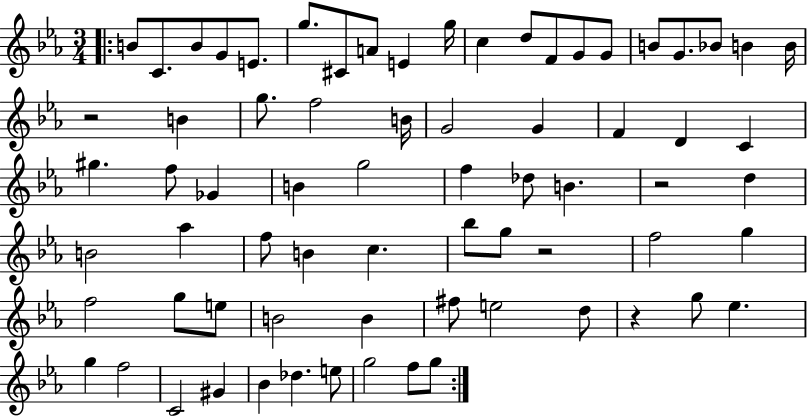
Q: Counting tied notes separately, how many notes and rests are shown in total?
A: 71